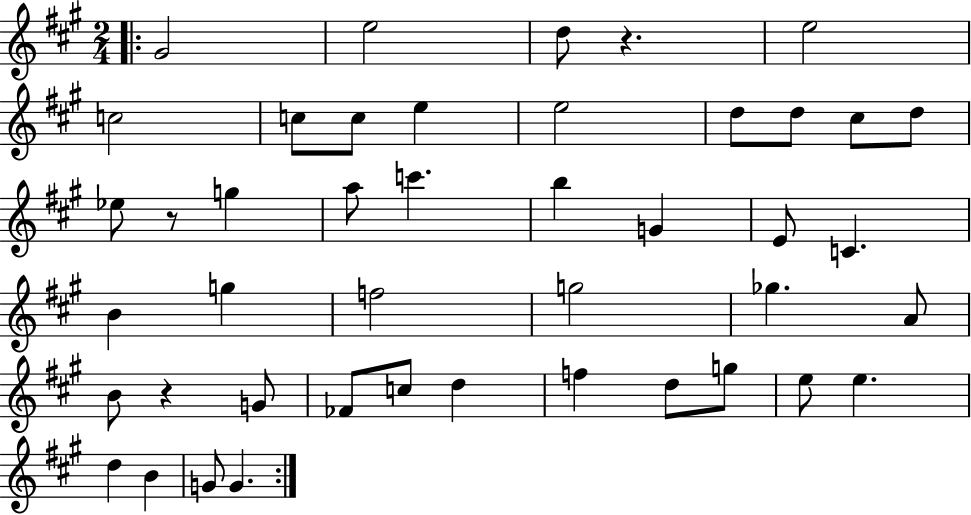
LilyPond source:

{
  \clef treble
  \numericTimeSignature
  \time 2/4
  \key a \major
  \repeat volta 2 { \bar ".|:" gis'2 | e''2 | d''8 r4. | e''2 | \break c''2 | c''8 c''8 e''4 | e''2 | d''8 d''8 cis''8 d''8 | \break ees''8 r8 g''4 | a''8 c'''4. | b''4 g'4 | e'8 c'4. | \break b'4 g''4 | f''2 | g''2 | ges''4. a'8 | \break b'8 r4 g'8 | fes'8 c''8 d''4 | f''4 d''8 g''8 | e''8 e''4. | \break d''4 b'4 | g'8 g'4. | }
}